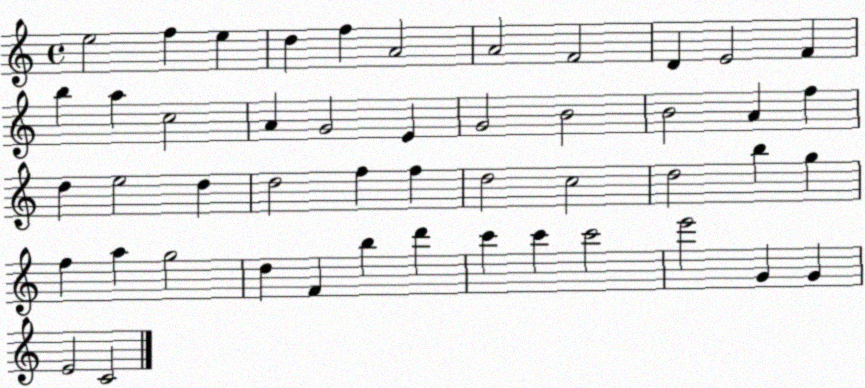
X:1
T:
M:C
L:1/8
K:C
e4 f2 e2 | d2 f2 A4 | A4 F4 | D2 E4 F2 |
b2 a2 c4 | A2 G4 E2 | G4 B4 | B4 A2 f2 |
d2 e4 d2 | d4 f2 f2 | d4 c4 | d4 b2 g2 |
f2 a2 g4 | d2 F2 b2 d'2 | c'2 c'2 c'4 | e'4 G2 G2 |
E4 C4 |]